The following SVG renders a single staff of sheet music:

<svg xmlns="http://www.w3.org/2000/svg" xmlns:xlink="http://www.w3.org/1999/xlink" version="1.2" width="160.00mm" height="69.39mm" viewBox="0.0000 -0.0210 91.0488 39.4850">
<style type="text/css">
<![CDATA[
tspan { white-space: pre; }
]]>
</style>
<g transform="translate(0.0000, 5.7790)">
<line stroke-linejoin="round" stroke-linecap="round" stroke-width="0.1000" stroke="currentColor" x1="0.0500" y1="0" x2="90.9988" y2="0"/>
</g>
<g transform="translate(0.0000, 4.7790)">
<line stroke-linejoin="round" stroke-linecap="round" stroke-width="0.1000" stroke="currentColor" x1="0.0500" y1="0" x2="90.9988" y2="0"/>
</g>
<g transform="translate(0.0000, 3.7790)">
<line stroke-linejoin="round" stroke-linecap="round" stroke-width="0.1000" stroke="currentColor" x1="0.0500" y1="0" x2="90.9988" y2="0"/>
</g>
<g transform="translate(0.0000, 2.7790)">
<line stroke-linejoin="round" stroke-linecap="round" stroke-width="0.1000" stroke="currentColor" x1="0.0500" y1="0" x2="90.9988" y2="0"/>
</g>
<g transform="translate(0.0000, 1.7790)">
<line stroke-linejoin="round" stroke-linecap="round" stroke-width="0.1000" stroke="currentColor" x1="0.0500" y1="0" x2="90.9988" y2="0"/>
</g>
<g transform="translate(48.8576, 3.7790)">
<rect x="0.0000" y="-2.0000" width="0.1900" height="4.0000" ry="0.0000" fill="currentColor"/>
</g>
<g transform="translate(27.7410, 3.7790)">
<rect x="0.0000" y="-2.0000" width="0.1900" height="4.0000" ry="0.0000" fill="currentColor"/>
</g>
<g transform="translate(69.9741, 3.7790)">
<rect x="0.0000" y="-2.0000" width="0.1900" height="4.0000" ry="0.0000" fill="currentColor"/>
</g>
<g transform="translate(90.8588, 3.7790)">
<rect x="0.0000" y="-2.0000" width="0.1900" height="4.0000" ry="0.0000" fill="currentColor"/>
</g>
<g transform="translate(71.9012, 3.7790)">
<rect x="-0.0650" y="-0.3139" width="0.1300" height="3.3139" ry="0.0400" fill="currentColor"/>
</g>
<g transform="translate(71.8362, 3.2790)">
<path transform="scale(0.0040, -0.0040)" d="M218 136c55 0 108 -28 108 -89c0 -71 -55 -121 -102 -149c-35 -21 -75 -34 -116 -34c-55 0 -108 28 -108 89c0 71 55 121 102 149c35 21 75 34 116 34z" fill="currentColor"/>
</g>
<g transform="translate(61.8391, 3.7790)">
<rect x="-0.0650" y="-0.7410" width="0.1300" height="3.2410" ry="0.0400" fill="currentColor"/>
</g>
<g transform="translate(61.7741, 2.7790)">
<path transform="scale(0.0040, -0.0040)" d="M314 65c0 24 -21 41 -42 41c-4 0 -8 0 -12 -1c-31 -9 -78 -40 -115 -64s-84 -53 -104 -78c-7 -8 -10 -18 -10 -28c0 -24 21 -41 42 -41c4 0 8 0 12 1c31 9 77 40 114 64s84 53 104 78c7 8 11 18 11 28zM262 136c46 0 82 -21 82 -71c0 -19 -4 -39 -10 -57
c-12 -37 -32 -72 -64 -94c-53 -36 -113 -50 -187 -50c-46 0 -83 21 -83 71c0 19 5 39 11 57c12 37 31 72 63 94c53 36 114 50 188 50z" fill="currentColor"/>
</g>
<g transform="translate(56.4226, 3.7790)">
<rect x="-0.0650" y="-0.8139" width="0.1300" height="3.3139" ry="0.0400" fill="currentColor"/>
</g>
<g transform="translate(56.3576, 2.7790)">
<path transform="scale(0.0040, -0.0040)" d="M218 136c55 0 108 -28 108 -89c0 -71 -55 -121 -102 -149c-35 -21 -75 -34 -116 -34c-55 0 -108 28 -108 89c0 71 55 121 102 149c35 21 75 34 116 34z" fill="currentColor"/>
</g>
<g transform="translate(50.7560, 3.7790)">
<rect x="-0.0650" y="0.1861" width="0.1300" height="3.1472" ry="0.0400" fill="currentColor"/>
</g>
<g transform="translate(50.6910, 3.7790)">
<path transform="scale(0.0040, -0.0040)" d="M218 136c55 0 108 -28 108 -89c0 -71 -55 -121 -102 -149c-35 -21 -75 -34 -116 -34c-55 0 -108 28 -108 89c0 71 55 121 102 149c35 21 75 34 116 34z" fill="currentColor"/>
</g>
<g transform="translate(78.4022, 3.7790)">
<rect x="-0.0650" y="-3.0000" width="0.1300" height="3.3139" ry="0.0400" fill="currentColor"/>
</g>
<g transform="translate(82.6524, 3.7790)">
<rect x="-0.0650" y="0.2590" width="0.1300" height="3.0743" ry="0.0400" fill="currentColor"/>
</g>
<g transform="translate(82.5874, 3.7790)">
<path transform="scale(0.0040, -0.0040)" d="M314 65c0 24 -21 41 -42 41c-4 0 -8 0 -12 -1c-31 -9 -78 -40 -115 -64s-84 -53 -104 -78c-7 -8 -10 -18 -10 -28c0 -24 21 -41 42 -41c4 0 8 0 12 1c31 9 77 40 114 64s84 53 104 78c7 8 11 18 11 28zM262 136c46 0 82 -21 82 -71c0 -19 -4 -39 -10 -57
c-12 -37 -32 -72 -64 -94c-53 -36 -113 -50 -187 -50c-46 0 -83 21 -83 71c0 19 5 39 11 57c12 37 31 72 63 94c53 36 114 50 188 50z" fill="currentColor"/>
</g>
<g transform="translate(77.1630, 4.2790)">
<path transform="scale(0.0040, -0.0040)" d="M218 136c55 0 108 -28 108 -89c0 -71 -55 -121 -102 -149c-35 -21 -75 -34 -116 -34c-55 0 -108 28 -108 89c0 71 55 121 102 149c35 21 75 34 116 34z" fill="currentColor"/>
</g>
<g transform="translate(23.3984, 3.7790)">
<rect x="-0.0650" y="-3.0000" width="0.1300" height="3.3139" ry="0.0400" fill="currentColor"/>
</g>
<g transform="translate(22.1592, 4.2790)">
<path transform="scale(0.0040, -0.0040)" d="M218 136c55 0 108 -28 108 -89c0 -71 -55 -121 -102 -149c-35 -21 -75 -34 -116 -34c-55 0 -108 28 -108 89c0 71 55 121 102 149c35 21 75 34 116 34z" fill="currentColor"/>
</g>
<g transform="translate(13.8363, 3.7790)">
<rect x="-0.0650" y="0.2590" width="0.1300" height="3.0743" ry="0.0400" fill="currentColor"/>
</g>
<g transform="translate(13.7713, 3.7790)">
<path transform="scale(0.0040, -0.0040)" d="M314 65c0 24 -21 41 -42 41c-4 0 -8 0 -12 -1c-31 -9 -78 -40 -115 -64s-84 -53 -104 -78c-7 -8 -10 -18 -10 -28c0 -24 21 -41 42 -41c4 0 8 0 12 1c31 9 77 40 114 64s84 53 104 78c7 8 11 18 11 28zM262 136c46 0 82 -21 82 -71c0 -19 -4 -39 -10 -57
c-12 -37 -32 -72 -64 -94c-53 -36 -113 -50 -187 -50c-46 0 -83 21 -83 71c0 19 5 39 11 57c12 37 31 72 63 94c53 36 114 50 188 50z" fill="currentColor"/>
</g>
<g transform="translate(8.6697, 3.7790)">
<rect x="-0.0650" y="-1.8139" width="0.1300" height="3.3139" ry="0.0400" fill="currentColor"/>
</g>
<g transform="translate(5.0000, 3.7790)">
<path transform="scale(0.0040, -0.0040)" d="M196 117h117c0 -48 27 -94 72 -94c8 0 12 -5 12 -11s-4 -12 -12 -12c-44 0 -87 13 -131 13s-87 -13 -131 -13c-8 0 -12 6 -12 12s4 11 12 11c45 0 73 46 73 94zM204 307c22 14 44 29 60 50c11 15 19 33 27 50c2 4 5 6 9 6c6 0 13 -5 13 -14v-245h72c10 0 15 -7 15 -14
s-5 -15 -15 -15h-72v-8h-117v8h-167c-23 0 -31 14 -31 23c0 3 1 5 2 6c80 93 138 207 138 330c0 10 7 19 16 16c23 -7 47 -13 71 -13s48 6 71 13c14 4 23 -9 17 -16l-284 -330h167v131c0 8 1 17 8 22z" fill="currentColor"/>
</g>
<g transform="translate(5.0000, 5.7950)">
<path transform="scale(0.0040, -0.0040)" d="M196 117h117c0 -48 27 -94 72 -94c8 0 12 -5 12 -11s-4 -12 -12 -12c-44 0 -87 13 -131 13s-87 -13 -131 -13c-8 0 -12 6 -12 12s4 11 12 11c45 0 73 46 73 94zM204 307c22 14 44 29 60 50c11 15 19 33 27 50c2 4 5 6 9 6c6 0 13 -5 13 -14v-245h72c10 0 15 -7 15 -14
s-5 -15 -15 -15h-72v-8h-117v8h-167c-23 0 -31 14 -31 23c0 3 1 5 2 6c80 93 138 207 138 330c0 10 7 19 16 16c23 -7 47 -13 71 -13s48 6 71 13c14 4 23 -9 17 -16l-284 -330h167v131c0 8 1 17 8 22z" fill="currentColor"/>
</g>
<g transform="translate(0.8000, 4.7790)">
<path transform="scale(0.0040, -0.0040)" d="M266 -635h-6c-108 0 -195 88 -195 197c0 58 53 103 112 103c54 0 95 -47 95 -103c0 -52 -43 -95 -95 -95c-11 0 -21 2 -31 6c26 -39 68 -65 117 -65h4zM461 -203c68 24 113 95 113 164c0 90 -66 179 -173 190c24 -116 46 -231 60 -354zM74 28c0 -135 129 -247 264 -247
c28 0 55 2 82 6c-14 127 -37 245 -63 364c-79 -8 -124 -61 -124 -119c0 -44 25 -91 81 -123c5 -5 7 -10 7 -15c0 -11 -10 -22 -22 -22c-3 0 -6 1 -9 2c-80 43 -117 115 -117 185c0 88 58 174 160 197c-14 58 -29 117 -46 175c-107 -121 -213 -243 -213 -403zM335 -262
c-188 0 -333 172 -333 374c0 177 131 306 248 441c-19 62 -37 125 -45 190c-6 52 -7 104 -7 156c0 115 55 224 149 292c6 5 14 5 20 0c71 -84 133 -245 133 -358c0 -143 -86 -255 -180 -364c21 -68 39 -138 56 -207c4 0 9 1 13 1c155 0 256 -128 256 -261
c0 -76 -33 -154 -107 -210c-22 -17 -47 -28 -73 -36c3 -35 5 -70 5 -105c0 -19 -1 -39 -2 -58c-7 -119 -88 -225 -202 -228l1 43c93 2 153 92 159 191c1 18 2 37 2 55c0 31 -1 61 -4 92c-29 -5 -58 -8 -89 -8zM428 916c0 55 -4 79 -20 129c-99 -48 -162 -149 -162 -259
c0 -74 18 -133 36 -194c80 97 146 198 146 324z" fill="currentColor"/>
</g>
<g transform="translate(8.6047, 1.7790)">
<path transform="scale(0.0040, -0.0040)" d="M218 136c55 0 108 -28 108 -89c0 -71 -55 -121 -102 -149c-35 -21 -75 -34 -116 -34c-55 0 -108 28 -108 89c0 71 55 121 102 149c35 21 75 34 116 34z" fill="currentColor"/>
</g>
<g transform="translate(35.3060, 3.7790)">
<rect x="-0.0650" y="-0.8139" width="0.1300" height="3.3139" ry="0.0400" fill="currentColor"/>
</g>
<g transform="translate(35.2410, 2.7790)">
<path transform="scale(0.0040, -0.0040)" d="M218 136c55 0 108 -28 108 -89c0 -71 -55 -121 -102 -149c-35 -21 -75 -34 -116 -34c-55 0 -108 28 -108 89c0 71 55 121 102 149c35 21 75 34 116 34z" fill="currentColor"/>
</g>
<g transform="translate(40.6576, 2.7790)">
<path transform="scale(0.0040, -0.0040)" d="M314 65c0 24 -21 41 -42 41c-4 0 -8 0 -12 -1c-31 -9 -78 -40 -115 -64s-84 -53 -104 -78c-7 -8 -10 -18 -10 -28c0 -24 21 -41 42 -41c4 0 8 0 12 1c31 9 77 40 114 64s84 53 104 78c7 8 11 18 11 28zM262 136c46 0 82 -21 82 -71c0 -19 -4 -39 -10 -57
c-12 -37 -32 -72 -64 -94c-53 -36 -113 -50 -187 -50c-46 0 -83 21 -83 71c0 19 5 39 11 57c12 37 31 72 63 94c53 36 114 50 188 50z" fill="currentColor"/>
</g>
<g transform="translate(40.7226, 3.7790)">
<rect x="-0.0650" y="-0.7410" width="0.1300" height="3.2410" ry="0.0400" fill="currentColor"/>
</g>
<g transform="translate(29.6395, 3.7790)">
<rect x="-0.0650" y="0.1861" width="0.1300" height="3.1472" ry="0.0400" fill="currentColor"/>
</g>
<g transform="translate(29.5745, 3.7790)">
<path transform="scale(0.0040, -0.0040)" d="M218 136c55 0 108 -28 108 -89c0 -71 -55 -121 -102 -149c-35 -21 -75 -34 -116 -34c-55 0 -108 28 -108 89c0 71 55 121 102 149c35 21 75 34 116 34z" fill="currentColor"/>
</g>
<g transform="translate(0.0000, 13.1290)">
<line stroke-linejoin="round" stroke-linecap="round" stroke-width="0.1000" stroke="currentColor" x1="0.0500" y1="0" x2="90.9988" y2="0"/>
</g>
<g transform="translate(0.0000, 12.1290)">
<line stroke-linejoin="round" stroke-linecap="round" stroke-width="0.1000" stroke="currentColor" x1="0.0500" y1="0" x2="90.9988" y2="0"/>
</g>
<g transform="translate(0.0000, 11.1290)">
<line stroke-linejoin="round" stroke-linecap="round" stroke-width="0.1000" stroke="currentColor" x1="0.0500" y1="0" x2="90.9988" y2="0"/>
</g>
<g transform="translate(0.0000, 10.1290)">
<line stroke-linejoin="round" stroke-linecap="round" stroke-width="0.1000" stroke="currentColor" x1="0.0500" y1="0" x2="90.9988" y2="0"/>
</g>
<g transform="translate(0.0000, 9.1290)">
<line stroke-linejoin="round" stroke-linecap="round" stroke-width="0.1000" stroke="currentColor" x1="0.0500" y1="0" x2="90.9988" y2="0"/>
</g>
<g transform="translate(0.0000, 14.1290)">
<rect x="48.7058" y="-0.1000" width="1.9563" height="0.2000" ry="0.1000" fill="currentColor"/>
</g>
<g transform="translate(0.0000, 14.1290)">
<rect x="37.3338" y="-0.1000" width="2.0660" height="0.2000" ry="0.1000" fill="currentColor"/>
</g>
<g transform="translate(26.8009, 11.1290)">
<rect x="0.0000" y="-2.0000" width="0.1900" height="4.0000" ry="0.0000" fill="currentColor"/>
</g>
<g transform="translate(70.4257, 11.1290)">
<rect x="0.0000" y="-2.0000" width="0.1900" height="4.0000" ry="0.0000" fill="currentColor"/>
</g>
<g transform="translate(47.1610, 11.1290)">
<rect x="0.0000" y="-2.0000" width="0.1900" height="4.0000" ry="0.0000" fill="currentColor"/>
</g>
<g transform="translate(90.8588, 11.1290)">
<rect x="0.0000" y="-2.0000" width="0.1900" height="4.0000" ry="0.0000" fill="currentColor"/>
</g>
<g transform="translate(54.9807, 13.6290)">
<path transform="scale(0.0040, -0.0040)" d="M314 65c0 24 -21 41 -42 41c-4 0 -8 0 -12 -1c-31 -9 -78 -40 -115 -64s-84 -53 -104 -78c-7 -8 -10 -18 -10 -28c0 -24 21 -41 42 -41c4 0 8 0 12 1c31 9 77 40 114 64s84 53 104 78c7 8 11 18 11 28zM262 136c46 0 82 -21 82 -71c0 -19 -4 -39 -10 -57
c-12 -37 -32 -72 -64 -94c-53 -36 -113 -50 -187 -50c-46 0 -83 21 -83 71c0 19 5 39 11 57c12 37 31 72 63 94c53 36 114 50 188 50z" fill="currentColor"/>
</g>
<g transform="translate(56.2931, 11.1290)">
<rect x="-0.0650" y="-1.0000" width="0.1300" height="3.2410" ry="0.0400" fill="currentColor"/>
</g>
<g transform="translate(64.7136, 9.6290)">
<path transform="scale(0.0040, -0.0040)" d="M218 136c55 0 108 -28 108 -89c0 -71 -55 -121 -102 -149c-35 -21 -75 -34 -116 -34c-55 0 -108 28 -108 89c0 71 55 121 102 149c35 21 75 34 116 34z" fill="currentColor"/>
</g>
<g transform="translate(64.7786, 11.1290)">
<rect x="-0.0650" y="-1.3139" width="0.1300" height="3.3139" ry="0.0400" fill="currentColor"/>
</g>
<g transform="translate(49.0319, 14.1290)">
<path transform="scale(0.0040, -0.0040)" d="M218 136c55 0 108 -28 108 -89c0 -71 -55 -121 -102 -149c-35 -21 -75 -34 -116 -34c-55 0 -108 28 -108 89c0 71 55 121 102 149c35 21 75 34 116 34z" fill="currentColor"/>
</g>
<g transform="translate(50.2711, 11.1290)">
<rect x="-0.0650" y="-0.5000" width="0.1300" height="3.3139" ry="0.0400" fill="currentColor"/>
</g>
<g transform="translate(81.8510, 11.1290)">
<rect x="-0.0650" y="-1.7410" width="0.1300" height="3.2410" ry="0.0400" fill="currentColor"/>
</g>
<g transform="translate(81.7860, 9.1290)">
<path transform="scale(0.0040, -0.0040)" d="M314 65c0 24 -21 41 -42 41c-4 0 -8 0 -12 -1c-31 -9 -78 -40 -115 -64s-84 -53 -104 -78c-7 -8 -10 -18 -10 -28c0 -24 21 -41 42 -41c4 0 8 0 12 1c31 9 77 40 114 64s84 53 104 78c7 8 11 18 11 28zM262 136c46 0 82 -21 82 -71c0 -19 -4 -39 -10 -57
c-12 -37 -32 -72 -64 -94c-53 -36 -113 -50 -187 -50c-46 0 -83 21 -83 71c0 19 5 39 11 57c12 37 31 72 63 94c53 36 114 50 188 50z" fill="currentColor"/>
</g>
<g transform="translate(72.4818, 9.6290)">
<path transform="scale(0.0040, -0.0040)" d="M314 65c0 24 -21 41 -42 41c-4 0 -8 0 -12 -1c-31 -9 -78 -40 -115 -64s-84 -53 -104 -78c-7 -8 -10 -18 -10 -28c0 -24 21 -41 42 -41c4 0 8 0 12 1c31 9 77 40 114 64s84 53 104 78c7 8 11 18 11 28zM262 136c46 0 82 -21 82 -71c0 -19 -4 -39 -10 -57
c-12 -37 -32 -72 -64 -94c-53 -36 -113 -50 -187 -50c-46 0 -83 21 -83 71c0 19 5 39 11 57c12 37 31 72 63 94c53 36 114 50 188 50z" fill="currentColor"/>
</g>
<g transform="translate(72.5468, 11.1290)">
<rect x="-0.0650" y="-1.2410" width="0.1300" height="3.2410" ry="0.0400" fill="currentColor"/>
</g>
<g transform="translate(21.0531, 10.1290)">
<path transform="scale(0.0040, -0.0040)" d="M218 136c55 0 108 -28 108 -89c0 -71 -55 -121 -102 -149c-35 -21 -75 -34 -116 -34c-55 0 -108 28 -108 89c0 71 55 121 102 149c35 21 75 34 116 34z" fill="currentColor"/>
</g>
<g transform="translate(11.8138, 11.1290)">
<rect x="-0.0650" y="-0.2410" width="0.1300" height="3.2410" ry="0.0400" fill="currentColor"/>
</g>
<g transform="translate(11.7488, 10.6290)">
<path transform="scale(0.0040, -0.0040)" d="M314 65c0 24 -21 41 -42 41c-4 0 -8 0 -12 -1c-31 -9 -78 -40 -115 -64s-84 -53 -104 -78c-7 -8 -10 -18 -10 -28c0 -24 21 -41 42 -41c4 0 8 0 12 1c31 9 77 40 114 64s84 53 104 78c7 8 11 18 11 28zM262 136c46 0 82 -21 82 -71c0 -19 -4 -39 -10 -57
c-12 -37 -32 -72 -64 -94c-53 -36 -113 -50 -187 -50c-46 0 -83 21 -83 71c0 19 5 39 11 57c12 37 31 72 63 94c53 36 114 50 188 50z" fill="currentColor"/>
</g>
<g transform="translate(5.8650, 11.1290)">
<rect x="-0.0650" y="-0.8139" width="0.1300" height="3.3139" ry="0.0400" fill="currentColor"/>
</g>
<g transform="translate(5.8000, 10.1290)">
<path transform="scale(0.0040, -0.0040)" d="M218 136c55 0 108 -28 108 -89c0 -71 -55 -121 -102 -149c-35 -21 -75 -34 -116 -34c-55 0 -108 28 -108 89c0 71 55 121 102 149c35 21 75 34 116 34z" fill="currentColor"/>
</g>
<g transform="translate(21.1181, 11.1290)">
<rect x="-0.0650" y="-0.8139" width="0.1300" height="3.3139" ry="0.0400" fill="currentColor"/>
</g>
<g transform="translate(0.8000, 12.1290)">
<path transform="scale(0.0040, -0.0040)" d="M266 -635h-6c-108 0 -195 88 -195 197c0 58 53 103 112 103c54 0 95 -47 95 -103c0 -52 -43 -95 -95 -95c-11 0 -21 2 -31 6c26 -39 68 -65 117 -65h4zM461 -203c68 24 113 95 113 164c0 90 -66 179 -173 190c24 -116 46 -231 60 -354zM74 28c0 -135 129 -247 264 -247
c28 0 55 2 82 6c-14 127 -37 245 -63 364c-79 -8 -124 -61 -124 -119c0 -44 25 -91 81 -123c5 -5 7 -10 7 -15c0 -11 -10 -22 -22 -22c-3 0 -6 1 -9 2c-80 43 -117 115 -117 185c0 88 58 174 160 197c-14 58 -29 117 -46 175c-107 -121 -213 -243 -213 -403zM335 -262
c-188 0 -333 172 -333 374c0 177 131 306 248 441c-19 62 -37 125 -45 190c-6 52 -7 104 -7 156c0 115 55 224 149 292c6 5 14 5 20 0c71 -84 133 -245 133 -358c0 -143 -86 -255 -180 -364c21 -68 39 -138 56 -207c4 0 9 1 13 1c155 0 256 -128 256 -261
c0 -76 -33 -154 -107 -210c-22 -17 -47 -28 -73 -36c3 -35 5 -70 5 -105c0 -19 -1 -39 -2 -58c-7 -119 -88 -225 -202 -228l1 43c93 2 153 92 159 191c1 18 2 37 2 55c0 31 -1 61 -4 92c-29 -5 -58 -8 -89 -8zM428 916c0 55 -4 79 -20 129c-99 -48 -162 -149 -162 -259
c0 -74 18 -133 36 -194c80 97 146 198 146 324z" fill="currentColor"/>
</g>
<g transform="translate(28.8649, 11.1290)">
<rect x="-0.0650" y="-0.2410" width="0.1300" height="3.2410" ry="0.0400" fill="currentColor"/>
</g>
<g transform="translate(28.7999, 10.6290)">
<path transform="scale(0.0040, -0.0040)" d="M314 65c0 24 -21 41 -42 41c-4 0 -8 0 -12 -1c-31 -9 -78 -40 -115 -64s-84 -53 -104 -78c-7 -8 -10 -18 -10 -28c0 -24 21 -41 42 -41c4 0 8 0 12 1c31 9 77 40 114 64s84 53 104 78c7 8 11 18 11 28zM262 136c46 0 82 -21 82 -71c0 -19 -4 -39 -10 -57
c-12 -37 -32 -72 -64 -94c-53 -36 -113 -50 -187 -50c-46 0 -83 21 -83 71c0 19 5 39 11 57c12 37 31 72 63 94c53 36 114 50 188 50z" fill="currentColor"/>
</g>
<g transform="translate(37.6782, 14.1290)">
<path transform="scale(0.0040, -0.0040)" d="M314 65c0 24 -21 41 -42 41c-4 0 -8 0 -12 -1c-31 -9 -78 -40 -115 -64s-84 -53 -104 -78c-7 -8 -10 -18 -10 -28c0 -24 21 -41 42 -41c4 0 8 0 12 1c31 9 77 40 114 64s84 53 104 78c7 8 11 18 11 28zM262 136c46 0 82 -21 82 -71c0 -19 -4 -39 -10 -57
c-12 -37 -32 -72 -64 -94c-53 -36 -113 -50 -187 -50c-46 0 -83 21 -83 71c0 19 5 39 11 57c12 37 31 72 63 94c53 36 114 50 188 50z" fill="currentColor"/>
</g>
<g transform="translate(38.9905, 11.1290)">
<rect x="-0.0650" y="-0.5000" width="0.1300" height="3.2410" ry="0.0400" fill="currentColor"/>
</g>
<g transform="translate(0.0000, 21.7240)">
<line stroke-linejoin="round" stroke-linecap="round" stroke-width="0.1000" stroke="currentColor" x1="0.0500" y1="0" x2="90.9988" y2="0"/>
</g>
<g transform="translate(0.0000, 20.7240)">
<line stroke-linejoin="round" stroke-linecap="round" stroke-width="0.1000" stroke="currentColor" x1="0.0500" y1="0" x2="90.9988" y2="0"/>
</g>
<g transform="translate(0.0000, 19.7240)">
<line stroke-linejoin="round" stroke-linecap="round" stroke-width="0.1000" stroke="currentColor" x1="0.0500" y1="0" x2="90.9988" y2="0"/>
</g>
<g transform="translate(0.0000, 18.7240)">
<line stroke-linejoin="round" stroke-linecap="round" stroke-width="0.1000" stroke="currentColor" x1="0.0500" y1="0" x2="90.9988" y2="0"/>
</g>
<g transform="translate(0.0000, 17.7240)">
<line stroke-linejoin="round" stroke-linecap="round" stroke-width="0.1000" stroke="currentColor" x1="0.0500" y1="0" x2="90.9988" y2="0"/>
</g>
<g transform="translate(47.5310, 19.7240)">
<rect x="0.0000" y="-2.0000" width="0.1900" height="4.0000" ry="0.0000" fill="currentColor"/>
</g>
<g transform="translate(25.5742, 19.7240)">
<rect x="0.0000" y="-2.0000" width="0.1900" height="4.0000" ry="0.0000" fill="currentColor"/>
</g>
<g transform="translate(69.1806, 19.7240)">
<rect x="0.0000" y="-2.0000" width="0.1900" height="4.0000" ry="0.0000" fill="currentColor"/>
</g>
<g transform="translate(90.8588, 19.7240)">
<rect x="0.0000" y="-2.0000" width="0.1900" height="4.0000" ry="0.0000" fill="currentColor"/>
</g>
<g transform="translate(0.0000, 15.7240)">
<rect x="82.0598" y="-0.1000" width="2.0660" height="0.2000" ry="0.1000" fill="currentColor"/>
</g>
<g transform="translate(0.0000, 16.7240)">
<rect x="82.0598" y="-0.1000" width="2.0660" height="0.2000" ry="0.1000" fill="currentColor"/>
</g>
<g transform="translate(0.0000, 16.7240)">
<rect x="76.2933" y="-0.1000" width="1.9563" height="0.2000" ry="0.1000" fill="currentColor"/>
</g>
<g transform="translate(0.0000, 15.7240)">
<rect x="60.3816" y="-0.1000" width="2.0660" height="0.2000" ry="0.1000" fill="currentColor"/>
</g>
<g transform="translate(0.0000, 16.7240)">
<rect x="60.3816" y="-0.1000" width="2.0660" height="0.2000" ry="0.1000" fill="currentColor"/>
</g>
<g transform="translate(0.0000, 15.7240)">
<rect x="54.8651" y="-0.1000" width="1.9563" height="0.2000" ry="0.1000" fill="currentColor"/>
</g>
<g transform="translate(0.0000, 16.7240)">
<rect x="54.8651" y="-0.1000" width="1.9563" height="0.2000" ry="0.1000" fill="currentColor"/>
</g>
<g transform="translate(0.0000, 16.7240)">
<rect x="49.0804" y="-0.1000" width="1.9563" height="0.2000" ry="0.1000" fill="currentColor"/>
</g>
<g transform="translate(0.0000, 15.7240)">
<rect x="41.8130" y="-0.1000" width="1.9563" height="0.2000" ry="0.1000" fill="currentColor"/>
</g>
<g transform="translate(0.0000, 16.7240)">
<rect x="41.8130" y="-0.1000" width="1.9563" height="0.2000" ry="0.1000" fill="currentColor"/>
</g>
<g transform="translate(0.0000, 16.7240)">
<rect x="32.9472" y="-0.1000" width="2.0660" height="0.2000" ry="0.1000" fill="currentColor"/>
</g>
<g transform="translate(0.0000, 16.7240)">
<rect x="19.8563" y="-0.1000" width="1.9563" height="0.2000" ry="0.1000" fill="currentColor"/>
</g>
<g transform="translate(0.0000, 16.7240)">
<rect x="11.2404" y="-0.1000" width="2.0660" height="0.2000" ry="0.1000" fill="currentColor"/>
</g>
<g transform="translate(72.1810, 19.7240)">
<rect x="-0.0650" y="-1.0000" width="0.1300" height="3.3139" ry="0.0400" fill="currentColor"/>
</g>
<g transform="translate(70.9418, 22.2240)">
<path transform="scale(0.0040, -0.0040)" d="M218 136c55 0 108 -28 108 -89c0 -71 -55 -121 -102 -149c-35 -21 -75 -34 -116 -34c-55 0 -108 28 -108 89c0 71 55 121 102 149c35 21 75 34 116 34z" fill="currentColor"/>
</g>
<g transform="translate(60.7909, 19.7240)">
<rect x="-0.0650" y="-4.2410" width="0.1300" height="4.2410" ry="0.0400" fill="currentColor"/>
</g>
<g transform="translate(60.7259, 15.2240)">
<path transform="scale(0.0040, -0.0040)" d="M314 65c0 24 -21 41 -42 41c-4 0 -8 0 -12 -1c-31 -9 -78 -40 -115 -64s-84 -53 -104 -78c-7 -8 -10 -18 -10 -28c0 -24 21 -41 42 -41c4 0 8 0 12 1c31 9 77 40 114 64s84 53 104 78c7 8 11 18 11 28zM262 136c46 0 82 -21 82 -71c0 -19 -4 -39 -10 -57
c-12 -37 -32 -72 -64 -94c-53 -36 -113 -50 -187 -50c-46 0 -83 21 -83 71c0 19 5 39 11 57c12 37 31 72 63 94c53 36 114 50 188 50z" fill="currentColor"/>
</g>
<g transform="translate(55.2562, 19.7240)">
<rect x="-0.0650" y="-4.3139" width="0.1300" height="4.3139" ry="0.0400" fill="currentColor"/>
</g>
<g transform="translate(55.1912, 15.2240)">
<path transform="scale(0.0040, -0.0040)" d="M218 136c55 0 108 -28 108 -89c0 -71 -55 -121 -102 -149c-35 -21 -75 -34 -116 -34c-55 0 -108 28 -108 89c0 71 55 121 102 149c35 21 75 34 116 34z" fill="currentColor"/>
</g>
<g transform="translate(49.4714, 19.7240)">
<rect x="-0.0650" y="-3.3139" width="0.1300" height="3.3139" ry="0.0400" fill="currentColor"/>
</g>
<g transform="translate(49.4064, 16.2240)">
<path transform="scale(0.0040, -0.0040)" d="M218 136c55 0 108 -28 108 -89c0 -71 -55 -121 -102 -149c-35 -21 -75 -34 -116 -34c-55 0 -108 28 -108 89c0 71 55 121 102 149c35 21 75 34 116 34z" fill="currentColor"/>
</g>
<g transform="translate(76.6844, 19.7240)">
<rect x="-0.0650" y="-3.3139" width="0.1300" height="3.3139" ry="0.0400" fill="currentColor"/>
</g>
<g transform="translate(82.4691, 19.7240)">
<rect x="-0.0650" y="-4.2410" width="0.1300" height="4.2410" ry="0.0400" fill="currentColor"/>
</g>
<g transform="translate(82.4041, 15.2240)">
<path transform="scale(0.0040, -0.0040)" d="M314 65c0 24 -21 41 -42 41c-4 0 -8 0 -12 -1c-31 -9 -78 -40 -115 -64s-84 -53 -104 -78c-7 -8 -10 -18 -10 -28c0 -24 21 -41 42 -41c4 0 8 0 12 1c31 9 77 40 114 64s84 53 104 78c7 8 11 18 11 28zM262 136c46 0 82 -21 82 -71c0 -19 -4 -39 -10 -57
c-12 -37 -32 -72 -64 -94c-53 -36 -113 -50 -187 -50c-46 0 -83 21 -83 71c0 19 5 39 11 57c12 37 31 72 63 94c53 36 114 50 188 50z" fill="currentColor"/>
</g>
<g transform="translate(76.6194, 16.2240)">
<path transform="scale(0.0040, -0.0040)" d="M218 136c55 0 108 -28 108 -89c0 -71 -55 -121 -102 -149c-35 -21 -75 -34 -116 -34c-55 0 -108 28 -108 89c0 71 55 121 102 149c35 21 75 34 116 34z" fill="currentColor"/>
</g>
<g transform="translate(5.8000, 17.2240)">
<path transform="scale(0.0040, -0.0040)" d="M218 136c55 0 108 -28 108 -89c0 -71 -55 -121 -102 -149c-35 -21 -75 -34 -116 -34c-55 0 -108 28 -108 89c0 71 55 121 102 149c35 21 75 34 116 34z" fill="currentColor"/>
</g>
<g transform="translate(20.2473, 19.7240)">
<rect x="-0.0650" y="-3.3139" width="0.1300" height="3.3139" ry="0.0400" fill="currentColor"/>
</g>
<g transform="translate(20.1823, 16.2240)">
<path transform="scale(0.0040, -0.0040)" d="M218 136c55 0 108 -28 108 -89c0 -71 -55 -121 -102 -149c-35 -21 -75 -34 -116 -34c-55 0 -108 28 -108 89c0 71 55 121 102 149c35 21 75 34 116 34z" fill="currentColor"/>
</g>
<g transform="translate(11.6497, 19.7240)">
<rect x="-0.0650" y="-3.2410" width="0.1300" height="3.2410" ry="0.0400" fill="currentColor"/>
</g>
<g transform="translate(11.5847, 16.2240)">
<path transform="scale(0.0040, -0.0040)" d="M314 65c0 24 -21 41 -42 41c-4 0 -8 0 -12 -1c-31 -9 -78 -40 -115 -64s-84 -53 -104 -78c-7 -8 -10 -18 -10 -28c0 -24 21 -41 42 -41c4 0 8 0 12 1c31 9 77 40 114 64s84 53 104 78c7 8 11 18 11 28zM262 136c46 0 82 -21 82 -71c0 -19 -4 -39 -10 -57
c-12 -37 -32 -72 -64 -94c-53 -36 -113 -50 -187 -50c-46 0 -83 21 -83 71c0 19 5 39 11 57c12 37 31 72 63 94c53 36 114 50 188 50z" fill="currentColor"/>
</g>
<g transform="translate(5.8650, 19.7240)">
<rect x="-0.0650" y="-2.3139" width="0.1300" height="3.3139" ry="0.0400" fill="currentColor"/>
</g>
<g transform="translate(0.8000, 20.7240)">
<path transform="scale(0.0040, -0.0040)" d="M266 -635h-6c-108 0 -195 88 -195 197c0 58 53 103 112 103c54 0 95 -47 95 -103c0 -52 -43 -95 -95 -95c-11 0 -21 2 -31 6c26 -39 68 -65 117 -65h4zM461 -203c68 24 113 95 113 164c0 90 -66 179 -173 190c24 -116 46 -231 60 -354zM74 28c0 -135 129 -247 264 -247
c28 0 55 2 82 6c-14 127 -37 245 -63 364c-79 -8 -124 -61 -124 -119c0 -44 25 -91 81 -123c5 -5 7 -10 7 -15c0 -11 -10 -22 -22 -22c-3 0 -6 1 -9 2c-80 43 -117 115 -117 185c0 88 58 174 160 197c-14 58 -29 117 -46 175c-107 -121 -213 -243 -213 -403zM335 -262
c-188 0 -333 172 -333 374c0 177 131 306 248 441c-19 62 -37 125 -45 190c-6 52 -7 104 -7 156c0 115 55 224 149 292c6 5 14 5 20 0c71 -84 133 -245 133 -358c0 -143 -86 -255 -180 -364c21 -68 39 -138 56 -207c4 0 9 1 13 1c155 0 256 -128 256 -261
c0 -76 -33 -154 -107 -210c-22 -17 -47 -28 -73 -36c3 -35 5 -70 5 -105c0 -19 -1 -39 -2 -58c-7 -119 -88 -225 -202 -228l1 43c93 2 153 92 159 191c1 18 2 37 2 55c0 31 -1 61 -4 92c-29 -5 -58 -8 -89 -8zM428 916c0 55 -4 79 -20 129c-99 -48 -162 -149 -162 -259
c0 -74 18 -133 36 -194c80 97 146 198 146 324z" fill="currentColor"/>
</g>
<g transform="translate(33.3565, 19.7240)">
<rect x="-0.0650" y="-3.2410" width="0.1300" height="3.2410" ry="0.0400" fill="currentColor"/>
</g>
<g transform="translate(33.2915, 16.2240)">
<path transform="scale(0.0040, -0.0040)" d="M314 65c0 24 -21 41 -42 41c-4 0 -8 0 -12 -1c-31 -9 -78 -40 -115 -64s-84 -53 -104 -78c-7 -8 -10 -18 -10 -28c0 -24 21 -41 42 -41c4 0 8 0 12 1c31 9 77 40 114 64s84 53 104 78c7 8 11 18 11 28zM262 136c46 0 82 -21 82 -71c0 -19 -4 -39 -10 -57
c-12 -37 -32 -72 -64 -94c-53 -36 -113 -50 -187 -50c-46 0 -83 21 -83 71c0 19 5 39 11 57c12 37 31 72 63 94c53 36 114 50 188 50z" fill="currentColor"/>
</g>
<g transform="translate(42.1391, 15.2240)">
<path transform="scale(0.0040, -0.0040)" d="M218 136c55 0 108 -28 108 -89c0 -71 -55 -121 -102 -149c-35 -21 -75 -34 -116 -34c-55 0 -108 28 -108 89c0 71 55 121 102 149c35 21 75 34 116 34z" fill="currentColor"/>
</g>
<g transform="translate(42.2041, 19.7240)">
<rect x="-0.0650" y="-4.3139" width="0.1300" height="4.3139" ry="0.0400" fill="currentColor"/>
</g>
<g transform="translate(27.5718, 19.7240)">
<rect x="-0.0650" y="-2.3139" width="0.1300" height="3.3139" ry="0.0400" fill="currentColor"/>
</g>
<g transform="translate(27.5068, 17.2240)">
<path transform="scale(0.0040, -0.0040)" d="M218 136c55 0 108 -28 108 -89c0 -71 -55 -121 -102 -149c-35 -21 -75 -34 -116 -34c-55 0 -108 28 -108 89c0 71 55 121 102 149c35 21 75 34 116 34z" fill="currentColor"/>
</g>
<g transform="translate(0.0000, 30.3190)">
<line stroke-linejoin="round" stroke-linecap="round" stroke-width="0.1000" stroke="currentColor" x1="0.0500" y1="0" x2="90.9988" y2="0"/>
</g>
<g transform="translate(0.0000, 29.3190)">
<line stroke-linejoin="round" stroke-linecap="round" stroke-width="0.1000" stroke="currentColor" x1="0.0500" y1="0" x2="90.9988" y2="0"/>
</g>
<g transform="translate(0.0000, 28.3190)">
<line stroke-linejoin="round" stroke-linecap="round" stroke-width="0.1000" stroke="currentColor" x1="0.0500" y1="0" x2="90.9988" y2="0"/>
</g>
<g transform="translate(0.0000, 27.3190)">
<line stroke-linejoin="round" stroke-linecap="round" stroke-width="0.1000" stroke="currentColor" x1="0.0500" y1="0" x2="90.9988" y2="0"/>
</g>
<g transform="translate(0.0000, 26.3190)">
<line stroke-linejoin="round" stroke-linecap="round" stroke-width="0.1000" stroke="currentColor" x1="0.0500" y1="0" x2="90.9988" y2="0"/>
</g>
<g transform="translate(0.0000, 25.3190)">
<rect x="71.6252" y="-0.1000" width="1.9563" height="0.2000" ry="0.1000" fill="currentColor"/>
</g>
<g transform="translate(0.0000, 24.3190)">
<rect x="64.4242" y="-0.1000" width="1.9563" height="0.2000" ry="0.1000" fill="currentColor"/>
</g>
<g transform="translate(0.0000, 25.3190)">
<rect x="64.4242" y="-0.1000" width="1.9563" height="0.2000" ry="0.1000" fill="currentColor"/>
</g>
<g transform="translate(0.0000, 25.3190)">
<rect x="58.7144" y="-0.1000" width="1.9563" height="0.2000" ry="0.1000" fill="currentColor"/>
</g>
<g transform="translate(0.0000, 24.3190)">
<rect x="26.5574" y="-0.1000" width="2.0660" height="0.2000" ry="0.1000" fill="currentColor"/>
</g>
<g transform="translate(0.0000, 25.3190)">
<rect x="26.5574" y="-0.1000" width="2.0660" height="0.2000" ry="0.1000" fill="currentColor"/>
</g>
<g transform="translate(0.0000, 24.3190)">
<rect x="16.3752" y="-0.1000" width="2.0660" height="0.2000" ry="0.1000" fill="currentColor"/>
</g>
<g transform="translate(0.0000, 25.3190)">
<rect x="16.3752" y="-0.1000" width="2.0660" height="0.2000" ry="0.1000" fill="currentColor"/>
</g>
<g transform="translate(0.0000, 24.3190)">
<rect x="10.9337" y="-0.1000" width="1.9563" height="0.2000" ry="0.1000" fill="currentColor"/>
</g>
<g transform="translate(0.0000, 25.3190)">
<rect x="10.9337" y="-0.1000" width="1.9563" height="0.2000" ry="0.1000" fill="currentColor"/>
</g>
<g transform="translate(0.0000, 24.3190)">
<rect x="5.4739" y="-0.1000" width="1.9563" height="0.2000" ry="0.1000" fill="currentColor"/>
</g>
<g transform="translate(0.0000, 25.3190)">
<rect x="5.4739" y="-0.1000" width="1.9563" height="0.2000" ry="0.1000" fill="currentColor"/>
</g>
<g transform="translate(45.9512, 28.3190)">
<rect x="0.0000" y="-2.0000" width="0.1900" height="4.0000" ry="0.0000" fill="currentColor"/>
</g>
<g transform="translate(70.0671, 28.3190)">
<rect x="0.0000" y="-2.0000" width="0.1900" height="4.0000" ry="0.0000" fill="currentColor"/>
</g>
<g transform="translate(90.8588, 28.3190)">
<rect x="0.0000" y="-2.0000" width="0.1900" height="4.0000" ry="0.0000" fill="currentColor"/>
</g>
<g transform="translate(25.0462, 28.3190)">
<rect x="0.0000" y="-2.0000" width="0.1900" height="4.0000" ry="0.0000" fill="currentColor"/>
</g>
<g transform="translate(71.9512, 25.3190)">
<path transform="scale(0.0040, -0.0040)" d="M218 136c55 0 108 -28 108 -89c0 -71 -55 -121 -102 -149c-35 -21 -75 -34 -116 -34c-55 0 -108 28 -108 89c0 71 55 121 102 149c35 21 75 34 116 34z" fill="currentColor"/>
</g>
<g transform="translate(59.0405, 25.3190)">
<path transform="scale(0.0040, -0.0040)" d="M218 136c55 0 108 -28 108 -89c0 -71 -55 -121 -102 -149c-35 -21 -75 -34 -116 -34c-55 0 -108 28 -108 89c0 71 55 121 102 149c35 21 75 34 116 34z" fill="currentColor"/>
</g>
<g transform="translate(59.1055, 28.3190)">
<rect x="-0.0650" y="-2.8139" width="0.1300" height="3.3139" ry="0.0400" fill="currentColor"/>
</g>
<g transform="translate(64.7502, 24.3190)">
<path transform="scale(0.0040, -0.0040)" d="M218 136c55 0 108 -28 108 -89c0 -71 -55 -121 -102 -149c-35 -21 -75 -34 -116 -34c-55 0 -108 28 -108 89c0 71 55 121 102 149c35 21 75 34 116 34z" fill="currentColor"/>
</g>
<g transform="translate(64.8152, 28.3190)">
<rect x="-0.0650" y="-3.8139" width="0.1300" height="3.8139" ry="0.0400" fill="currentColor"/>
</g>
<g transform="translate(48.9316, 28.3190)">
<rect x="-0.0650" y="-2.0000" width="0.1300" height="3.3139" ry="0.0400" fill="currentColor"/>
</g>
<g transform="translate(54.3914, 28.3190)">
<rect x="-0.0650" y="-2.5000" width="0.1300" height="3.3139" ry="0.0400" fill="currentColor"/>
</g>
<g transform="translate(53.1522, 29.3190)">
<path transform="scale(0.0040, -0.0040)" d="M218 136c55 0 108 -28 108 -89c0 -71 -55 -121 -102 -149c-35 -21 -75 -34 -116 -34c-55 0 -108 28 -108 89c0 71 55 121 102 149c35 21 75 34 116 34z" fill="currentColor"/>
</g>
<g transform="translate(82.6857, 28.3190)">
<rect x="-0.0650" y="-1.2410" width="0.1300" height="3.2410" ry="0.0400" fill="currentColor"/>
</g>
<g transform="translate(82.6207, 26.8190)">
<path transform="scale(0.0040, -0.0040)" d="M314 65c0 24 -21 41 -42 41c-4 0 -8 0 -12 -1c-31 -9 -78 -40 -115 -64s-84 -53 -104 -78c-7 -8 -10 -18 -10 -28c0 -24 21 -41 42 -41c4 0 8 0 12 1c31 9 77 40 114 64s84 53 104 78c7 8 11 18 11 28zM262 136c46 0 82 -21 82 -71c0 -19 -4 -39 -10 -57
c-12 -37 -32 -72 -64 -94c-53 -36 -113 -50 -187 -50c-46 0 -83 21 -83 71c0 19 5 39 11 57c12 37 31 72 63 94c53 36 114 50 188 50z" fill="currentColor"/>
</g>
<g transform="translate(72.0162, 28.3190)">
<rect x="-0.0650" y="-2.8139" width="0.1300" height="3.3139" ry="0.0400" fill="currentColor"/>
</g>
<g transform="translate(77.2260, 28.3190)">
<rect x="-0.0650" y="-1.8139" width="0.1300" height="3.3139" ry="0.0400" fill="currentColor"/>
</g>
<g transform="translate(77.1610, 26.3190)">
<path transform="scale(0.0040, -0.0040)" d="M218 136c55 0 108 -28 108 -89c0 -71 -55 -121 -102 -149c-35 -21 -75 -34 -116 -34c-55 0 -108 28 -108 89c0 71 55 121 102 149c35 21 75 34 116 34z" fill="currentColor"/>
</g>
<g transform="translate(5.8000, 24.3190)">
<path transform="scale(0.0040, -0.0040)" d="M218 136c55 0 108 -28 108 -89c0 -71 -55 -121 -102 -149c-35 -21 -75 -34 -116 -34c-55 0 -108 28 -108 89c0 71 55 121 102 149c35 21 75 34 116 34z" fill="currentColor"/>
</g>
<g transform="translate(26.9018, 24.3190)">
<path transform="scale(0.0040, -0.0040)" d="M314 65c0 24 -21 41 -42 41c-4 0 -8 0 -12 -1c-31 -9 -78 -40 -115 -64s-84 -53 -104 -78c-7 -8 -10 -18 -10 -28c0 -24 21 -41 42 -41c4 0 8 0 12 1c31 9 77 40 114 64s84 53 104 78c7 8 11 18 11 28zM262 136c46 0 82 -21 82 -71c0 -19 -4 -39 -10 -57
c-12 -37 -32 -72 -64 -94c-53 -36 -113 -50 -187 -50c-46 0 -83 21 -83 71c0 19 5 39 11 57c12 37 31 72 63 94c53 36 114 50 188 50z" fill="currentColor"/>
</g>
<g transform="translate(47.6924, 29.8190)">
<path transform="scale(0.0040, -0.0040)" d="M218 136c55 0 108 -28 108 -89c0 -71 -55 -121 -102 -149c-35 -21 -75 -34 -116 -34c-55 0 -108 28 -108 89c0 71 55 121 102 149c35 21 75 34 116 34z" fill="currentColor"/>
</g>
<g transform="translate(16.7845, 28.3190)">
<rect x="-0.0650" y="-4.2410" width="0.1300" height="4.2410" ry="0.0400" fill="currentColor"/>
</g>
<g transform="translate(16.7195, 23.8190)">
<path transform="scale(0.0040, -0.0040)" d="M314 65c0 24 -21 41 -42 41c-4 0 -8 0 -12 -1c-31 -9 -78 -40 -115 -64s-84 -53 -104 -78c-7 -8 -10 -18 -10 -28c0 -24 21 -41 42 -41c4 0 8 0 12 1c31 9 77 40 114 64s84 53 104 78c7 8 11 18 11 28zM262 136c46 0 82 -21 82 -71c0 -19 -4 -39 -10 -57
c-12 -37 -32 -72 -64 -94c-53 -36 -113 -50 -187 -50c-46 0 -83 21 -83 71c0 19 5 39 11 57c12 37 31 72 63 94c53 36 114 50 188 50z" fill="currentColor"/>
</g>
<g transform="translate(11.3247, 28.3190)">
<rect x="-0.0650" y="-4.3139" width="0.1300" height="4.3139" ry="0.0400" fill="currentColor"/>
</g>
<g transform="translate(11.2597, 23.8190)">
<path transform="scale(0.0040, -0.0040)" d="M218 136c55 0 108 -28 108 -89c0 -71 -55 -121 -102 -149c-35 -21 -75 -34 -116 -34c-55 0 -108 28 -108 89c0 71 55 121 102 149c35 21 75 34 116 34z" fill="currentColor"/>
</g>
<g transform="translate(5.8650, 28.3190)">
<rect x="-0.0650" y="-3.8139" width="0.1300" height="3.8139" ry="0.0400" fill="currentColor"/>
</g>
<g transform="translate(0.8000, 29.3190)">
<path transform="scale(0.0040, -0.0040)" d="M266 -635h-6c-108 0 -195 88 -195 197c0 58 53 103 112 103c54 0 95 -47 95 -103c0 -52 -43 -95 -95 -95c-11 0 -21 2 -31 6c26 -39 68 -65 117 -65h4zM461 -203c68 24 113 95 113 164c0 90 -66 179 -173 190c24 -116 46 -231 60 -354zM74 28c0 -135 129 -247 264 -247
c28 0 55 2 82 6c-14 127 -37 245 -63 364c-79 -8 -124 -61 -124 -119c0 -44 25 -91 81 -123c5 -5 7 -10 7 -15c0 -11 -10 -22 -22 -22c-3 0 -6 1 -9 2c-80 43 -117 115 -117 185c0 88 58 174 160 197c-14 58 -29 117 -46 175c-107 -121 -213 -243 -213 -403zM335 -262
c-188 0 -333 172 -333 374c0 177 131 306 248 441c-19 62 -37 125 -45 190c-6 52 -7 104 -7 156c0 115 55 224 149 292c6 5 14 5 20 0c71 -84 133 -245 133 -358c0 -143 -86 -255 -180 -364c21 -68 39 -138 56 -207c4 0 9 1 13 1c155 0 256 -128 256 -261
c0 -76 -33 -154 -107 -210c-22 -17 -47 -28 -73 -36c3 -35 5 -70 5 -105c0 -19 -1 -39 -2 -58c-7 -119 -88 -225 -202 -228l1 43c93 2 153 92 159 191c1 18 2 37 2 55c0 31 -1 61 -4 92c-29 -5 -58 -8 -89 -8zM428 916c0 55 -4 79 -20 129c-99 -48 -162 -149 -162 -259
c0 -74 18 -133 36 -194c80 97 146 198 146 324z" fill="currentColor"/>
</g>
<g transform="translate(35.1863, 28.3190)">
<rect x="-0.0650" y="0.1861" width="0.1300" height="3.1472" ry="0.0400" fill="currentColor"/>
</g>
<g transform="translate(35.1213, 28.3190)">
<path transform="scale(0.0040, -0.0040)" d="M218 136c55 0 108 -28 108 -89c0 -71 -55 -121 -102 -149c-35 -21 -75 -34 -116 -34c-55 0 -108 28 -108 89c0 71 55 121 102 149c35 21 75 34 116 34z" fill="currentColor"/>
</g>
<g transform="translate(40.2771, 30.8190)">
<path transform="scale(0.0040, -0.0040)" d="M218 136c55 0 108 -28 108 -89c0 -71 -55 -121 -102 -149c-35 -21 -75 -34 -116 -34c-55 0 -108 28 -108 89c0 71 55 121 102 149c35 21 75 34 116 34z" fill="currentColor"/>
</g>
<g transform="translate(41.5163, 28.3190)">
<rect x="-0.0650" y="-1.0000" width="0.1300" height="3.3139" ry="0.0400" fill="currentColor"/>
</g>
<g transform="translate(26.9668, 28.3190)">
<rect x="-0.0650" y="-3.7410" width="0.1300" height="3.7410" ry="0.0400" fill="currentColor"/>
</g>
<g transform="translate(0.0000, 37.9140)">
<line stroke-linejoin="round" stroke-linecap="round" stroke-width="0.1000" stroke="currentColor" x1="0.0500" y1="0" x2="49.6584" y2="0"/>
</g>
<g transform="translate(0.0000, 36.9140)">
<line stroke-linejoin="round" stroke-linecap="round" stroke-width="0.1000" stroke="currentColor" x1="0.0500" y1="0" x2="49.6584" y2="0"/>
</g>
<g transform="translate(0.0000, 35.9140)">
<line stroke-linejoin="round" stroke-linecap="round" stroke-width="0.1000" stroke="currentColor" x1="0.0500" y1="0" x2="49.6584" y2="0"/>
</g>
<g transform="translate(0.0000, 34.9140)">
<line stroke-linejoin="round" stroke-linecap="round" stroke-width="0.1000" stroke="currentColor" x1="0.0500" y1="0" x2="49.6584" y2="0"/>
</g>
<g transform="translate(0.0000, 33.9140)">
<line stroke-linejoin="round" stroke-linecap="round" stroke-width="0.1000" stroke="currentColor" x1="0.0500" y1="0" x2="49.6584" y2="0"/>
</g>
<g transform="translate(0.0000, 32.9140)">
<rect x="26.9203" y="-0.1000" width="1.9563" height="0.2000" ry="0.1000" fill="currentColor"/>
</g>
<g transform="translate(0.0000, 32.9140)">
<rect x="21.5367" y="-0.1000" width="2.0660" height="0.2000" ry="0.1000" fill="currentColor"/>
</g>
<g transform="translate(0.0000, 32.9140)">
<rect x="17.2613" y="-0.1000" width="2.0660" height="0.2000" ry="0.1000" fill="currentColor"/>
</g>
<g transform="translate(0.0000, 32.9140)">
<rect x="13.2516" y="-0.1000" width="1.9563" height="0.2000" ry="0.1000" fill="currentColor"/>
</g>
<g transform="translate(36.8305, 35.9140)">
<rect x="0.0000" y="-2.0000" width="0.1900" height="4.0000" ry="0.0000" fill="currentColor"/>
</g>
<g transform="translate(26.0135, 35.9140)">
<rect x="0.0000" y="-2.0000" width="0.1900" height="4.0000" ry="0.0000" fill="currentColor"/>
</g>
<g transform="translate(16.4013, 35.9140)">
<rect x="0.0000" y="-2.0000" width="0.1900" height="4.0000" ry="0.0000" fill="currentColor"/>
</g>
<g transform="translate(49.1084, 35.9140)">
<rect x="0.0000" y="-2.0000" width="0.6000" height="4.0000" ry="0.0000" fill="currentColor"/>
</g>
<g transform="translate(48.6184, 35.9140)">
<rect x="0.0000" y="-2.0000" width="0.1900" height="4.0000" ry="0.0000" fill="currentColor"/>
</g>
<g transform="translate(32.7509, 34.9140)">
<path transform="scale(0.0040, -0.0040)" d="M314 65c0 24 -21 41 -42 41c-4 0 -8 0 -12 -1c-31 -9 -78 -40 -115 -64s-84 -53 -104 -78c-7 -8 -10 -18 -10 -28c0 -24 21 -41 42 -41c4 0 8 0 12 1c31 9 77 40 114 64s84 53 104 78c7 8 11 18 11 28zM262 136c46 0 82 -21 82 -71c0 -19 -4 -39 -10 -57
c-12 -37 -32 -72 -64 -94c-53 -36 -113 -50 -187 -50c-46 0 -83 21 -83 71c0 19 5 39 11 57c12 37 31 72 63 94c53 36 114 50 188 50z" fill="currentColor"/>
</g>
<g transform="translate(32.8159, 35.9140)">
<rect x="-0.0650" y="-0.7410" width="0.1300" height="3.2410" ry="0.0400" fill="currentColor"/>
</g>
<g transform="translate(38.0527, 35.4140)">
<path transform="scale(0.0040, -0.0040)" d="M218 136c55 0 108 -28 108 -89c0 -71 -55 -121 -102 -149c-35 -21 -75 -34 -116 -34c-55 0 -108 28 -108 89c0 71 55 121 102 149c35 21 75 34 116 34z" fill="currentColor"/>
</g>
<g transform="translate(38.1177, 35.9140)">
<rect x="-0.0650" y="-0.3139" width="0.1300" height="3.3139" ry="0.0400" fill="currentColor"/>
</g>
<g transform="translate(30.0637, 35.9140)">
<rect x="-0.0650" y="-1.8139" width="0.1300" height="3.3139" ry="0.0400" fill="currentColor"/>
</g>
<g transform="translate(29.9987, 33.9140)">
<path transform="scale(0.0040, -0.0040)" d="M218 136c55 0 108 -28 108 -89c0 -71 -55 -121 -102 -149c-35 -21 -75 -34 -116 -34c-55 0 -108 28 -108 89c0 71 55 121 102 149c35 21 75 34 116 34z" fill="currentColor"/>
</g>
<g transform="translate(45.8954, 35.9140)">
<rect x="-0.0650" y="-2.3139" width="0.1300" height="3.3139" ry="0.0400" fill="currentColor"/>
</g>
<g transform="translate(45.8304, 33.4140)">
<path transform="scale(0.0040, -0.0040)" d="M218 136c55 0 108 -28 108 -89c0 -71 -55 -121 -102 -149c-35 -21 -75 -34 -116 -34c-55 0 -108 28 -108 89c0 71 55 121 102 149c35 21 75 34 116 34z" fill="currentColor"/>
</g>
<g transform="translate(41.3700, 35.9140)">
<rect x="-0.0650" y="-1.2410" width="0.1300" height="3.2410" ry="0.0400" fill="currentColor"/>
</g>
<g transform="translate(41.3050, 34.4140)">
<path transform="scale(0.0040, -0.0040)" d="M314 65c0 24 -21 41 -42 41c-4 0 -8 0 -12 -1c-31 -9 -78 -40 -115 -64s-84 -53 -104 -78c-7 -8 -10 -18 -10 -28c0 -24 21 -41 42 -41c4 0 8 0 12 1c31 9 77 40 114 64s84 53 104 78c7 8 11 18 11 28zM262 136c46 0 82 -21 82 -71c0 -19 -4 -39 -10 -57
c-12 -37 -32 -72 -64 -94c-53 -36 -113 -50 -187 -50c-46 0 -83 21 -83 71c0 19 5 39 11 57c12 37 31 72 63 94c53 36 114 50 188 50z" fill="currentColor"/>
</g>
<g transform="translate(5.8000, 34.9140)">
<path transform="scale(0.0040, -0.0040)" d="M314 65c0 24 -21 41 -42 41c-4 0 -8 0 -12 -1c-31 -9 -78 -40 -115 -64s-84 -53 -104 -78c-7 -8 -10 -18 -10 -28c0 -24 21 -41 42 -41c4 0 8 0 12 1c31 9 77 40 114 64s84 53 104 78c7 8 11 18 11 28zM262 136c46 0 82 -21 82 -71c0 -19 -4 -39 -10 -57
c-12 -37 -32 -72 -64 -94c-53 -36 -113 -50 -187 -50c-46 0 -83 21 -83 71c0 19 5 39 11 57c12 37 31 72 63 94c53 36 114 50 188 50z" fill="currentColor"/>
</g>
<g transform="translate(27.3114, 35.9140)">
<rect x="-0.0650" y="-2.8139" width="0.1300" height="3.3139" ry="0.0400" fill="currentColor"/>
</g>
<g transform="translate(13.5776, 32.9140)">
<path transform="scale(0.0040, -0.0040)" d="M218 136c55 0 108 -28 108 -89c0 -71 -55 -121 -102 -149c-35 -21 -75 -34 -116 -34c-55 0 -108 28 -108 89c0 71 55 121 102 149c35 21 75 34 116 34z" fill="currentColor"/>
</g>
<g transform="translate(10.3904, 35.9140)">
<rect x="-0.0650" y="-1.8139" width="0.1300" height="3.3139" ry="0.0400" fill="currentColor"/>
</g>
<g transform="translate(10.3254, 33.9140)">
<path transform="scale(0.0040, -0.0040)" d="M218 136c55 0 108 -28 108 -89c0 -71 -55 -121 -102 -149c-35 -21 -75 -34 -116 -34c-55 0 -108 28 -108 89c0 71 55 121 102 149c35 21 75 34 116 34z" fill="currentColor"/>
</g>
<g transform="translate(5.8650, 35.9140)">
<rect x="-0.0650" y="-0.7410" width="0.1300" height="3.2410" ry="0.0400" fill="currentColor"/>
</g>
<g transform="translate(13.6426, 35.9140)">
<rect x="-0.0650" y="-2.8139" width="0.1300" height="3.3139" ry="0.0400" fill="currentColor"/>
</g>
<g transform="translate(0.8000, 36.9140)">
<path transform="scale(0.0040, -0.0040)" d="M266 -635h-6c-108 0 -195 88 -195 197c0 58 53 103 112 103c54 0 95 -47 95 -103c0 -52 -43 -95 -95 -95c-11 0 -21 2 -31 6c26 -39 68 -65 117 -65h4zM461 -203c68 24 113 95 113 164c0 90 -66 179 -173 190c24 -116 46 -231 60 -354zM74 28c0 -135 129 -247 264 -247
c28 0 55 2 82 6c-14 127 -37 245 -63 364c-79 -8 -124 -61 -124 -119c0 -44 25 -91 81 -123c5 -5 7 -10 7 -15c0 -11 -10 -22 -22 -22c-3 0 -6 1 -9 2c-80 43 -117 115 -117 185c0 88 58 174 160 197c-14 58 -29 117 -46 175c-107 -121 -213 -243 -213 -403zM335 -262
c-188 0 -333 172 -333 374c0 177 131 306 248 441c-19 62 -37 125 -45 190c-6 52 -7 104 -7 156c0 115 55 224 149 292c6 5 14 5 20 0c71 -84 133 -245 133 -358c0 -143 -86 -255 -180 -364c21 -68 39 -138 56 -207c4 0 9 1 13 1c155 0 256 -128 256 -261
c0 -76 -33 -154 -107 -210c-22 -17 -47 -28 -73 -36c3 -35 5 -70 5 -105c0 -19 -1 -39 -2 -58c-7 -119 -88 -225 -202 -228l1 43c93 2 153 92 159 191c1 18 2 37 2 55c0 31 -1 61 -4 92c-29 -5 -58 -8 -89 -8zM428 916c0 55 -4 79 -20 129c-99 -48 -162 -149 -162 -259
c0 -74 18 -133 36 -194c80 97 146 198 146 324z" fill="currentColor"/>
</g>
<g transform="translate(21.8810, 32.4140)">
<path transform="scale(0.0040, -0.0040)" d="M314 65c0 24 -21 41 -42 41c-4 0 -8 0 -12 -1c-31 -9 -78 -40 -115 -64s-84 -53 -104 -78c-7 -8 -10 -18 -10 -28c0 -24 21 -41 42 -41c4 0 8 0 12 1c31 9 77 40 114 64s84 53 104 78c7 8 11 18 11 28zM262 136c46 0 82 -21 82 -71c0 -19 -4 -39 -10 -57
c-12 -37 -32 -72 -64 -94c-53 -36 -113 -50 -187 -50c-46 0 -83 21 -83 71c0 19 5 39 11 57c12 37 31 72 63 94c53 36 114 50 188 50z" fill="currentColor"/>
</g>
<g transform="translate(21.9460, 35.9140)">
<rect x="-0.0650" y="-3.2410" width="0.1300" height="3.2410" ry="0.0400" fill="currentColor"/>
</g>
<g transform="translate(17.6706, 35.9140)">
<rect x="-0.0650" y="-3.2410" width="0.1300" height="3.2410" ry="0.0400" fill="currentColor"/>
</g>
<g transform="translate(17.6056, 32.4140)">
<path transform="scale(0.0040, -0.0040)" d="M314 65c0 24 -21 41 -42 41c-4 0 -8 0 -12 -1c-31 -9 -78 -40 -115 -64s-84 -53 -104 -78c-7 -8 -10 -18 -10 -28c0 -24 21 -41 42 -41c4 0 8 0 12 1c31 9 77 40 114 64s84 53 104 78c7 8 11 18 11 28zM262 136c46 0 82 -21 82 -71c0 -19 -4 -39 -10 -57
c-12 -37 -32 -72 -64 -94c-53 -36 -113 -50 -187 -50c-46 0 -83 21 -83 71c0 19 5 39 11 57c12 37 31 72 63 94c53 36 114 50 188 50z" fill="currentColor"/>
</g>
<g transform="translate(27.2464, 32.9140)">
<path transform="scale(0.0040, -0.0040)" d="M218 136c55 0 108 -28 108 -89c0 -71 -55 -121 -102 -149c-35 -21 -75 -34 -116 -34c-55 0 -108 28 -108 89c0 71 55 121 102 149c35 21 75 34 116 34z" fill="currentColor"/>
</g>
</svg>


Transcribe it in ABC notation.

X:1
T:
M:4/4
L:1/8
K:C
f2 B4 A2 | B2 d2 d4 | B2 d2 d4 | c2 A2 B4 |
d2 c4 d2 | c4 C4 | C2 D4 e2 | e4 f4 |
g2 b4 b2 | g2 b4 d'2 | b2 d'2 d'4 | D2 b2 d'4 |
c'2 d'2 d'4 | c'4 B2 D2 | F2 G2 a2 c'2 | a2 f2 e4 |
d4 f2 a2 | b4 b4 | a2 f2 d4 | c2 e4 g2 |]